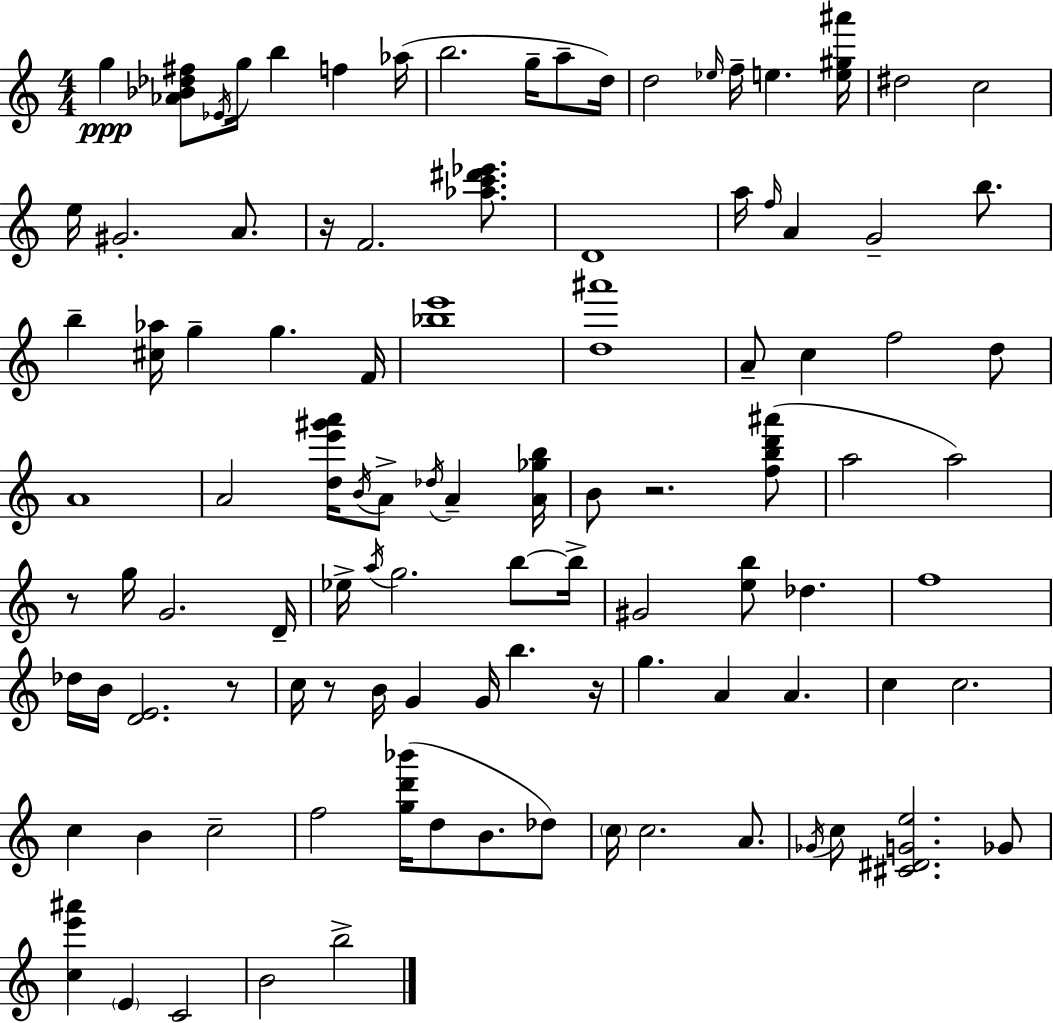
X:1
T:
M:4/4
L:1/8
K:Am
!ppp!g2 [_A_B_d^f] {/_E/2} g/2 =b2 =f2 (_a/2 | b6 !tenuto!g/2 !tenuto!a d/2) | d4 {_e/2} !tenuto!f/2 =e3 [=e^g^a']/2 | ^d4 c4 |
e/2 .^G6 A3/2 | z/2 F6 [_ac'^d'_e']3/2 | D8 | a/2 {f/2} A2 !tenuto!G4 b3/2 |
!tenuto!b2 [^c_a]/2 !tenuto!g2 g3 F/2 | [_be']8 | [d^a']8 | !tenuto!A c2 f4 d |
A8 | A4 [de'^g'a']/2 {/B/2} !accent!A {/_d/2} !tenuto!A2 [A_gb]/2 | B z6 ([fbd'^a'] | a4 a4) |
z g/2 G6 !tenuto!D/2 | !accent!_e/2 {/a/2} g6 b- !accent!b/2 | ^G4 [eb] _d3 | f8 |
_d/2 B/2 [=DE]6 z | c/2 z B/2 G2 G/2 b3 z/2 | g3 A2 A3 | c2 c6 |
c2 B2 !tenuto!c4 | f4 ([gd'_b']/2 d =B3/2 _d) | c/2 c6 A3/2 | {/_G/2} c [^C^D=Ge]6 _G |
[ce'^a']2 E2 C4 | B4 !accent!b4 |]